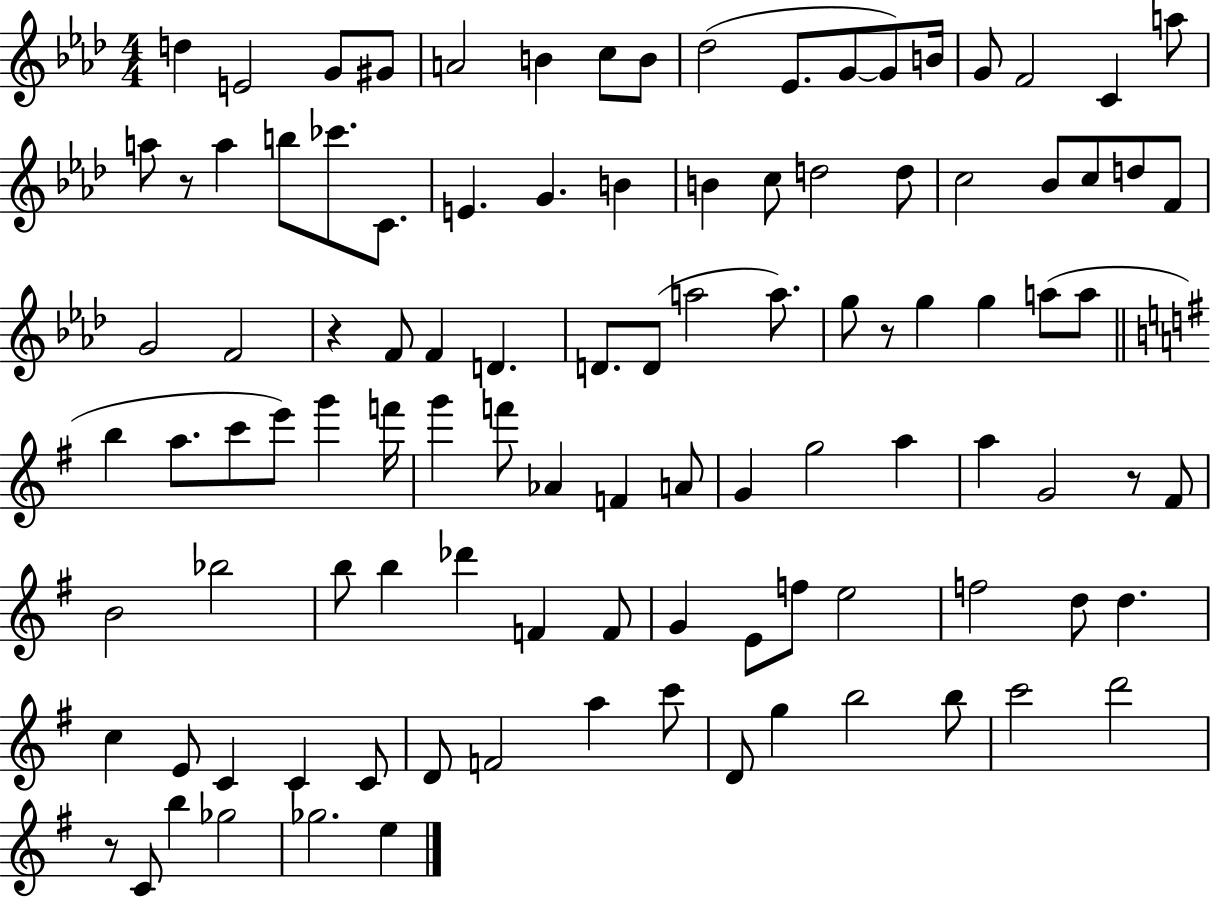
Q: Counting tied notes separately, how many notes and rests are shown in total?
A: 104